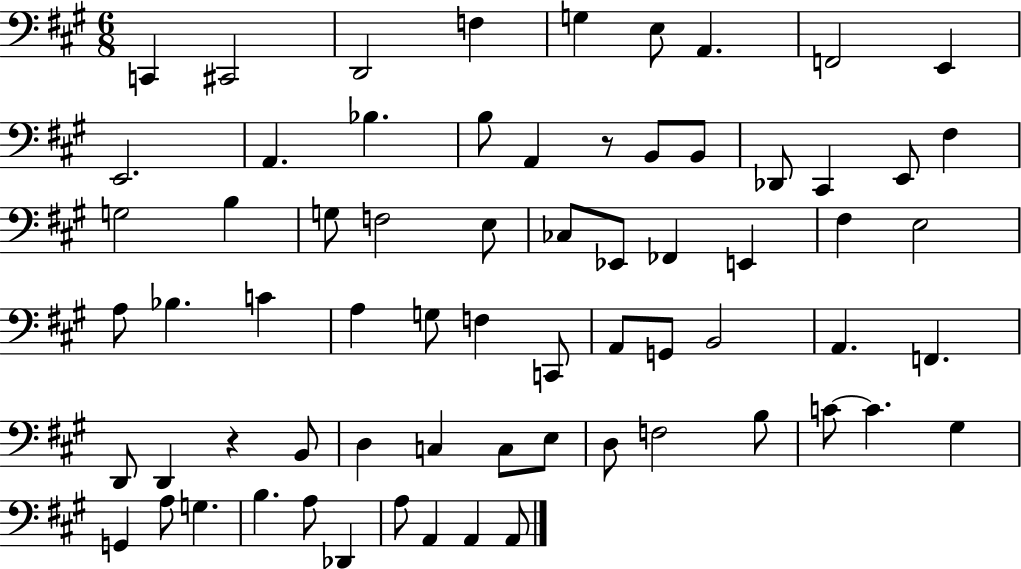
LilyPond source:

{
  \clef bass
  \numericTimeSignature
  \time 6/8
  \key a \major
  c,4 cis,2 | d,2 f4 | g4 e8 a,4. | f,2 e,4 | \break e,2. | a,4. bes4. | b8 a,4 r8 b,8 b,8 | des,8 cis,4 e,8 fis4 | \break g2 b4 | g8 f2 e8 | ces8 ees,8 fes,4 e,4 | fis4 e2 | \break a8 bes4. c'4 | a4 g8 f4 c,8 | a,8 g,8 b,2 | a,4. f,4. | \break d,8 d,4 r4 b,8 | d4 c4 c8 e8 | d8 f2 b8 | c'8~ c'4. gis4 | \break g,4 a8 g4. | b4. a8 des,4 | a8 a,4 a,4 a,8 | \bar "|."
}